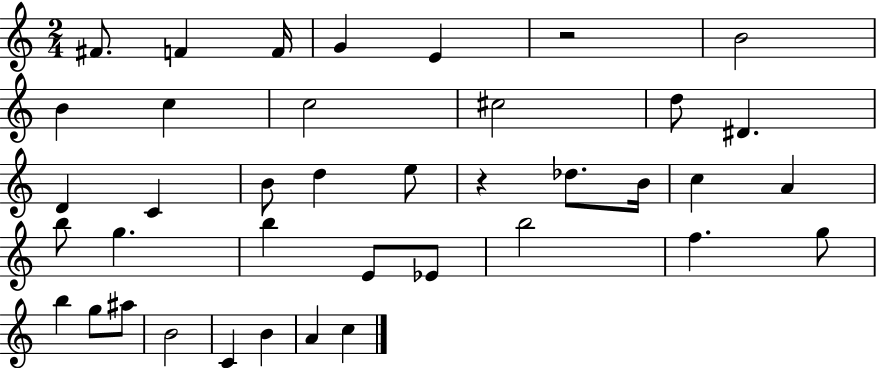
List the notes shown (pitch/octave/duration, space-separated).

F#4/e. F4/q F4/s G4/q E4/q R/h B4/h B4/q C5/q C5/h C#5/h D5/e D#4/q. D4/q C4/q B4/e D5/q E5/e R/q Db5/e. B4/s C5/q A4/q B5/e G5/q. B5/q E4/e Eb4/e B5/h F5/q. G5/e B5/q G5/e A#5/e B4/h C4/q B4/q A4/q C5/q